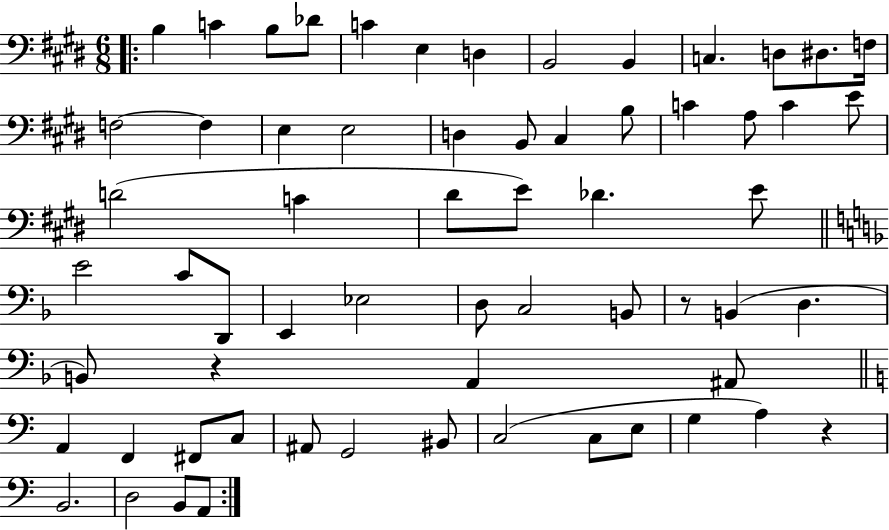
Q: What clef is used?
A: bass